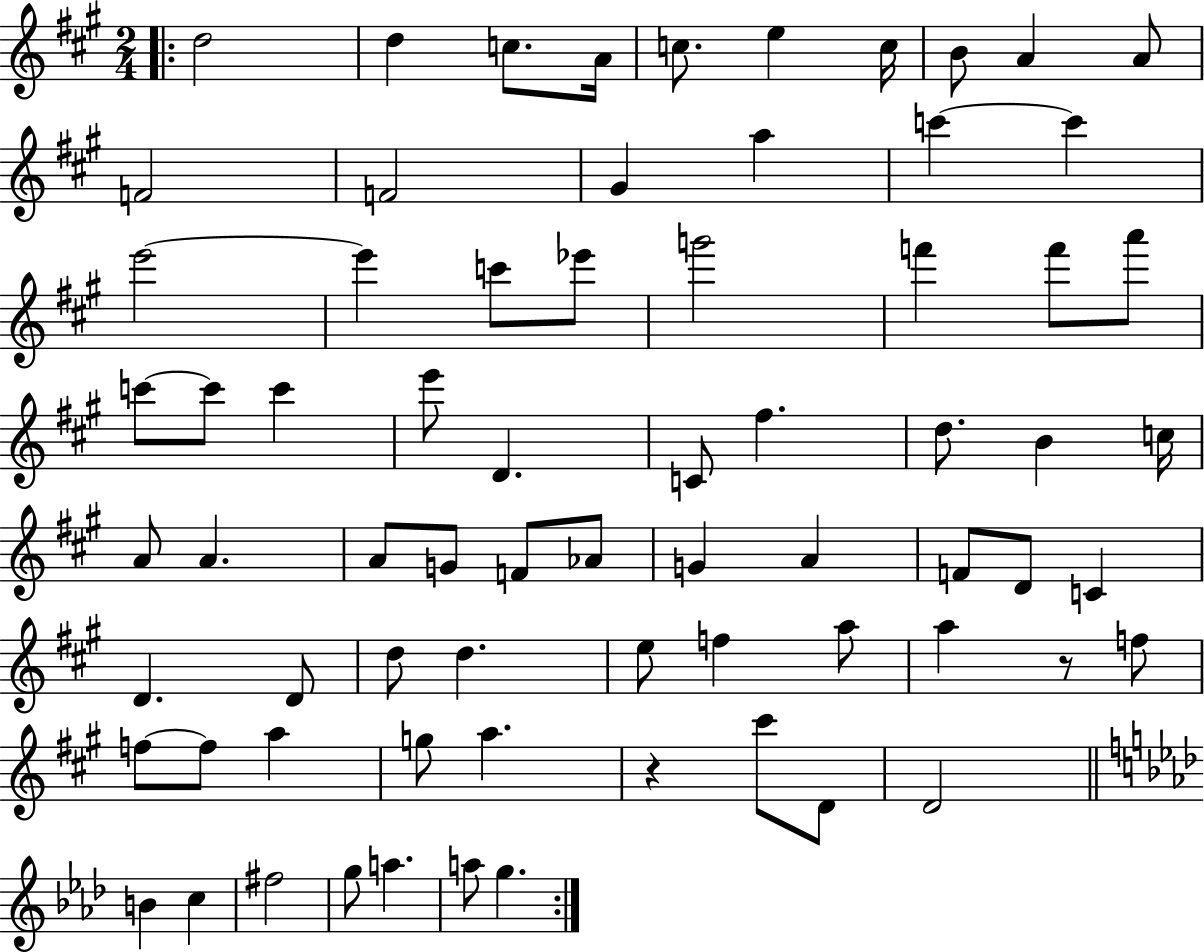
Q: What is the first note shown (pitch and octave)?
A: D5